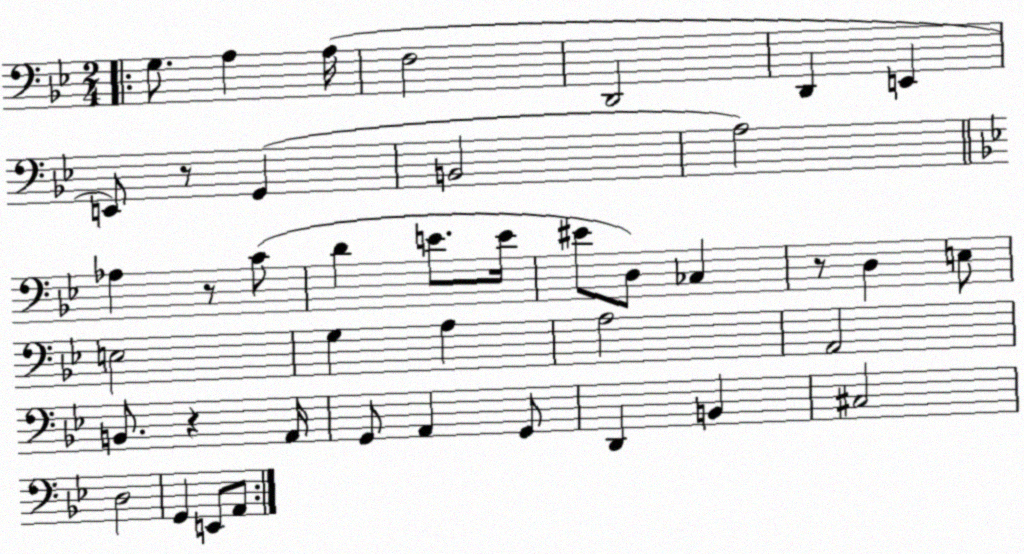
X:1
T:
M:2/4
L:1/8
K:Bb clef=bass
|: G,3/2 A,2 (A,/2 | F,4 | D,,4 | D,,2 =E,,2 |
=E,,) z (G,,2 | =B,,4 | A,4) ||
K:Bb clef=bass
_A,2 z (C | D2 =E3/2 =E/2 | ^E D,) _C,2 | z D,2 =E, |
=E,4 | G,2 A,2 | A,4 | A,,4 |
=B,,3/2 z2 A,,/2 | G,, A,,2 G,, | D,,2 =B,,2 | ^C,4 |
D,4 | G,,2 =E,, A,, :|